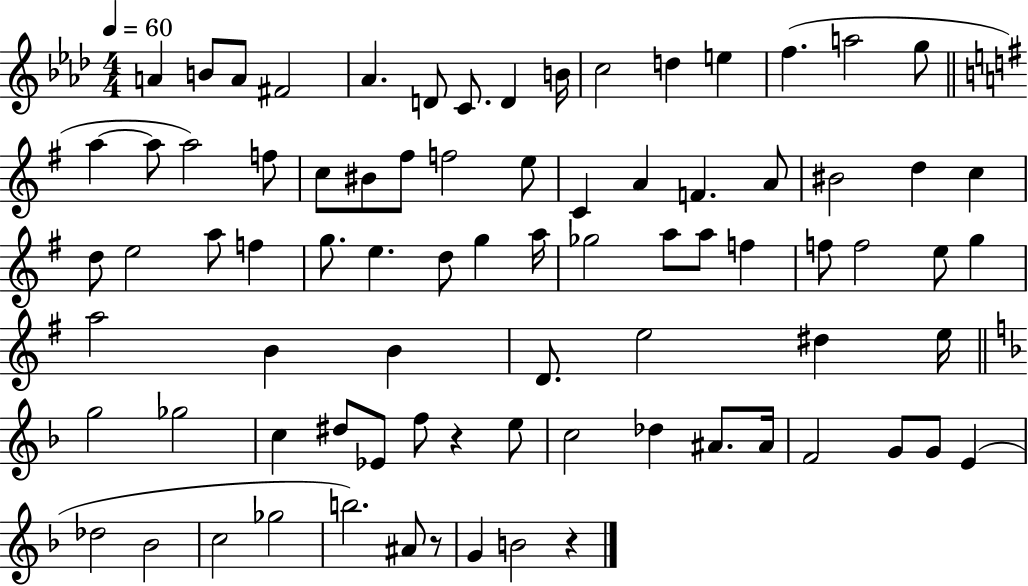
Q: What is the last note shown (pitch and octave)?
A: B4